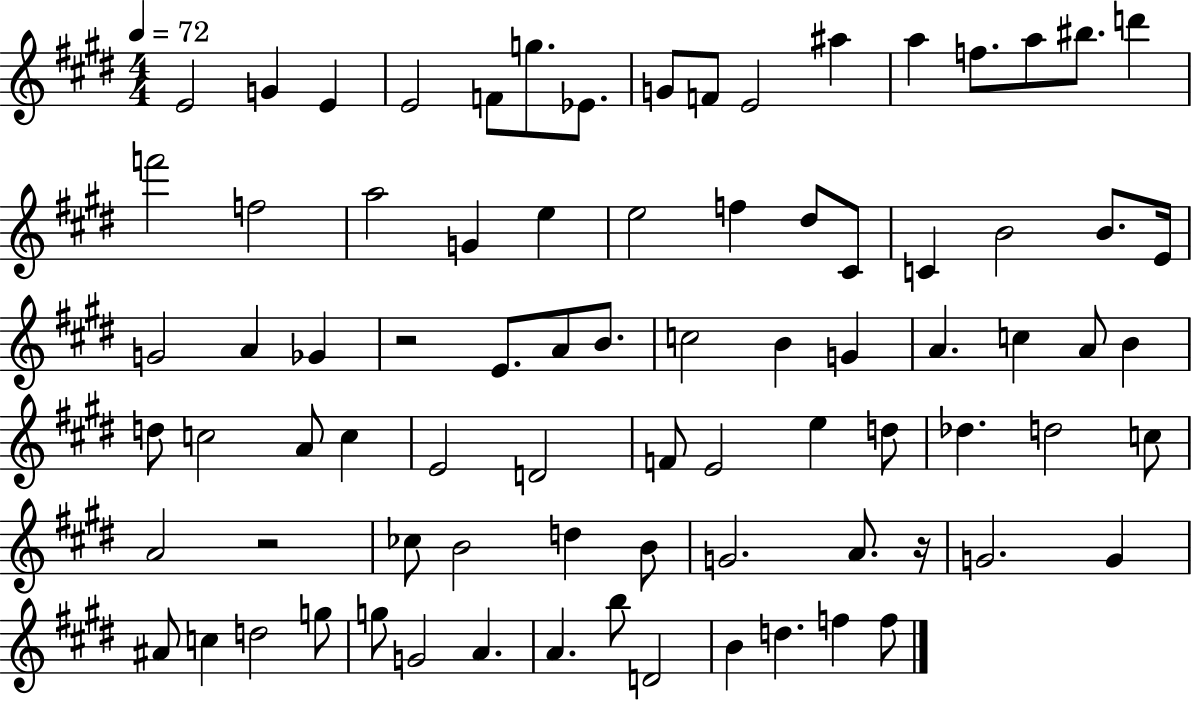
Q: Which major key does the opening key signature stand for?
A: E major